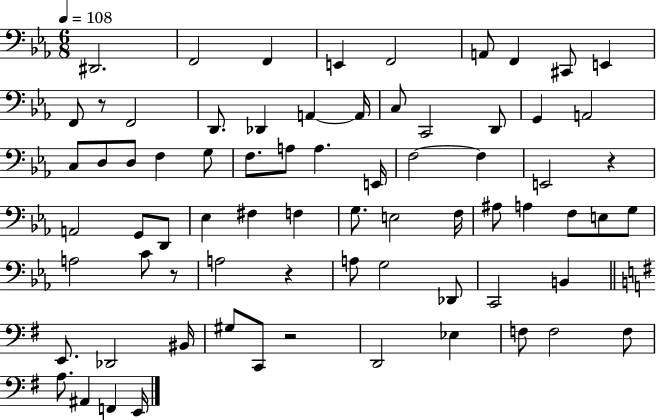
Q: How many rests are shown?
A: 5